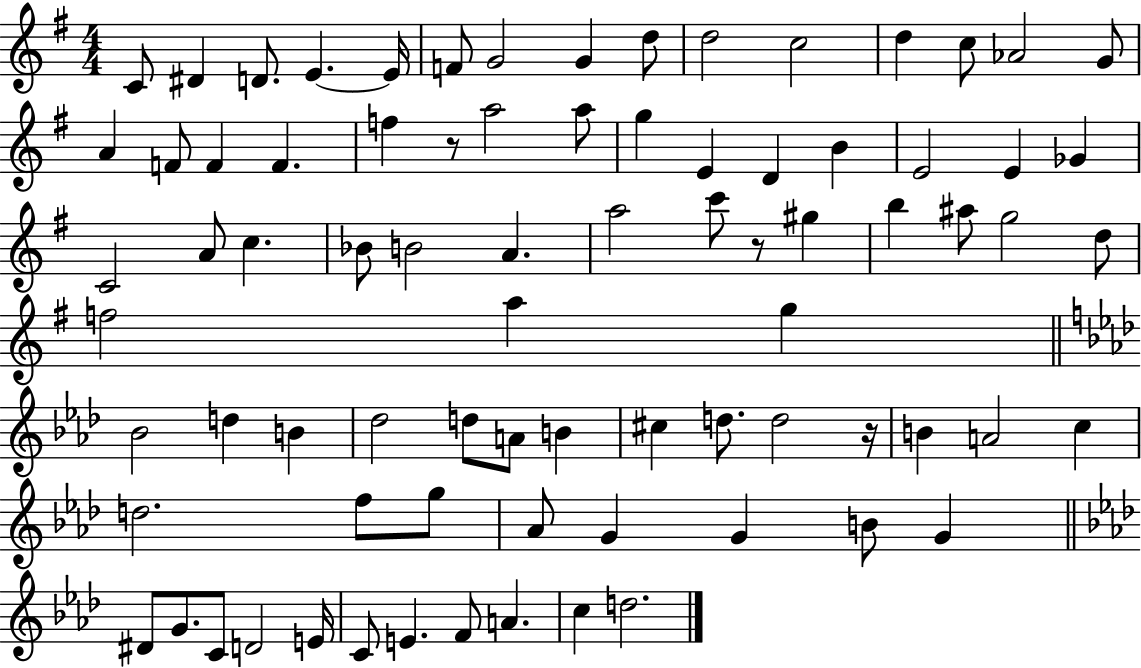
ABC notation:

X:1
T:
M:4/4
L:1/8
K:G
C ^D2 =D3/2 E3- E/2 | =F G4 G2 d | d4 c4 | d2 c _A4 G |
A2 =F =F2 =F3 | =f2 z a4 a | g2 E2 D2 B2 | E4 E2 _G2 |
C4 A c3 | _B =B4 A3 | a4 c' z ^g2 | b2 ^a g4 d |
=f4 a2 g2 ||
K:Fm
B4 =d2 =B2 | d4 =d =A =B2 | ^c2 =d3/2 =d4 z/2 | =B2 =A4 c2 |
=d6 f g | A G2 G2 =B G2 ||
K:Ab
^D G3/2 C =D4 =E/2 | C =E3 F =A3 | c2 =d6 |]